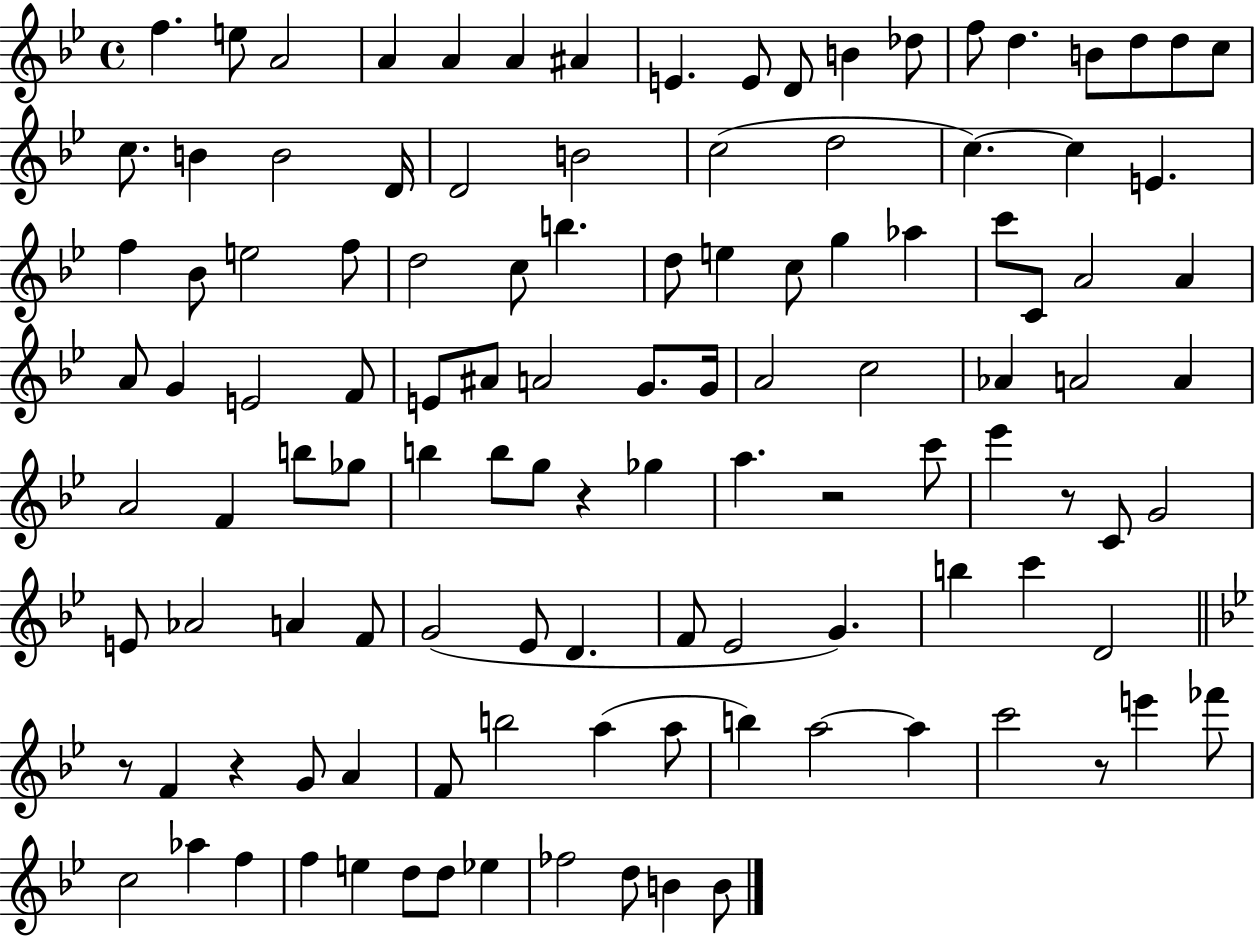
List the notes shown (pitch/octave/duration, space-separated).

F5/q. E5/e A4/h A4/q A4/q A4/q A#4/q E4/q. E4/e D4/e B4/q Db5/e F5/e D5/q. B4/e D5/e D5/e C5/e C5/e. B4/q B4/h D4/s D4/h B4/h C5/h D5/h C5/q. C5/q E4/q. F5/q Bb4/e E5/h F5/e D5/h C5/e B5/q. D5/e E5/q C5/e G5/q Ab5/q C6/e C4/e A4/h A4/q A4/e G4/q E4/h F4/e E4/e A#4/e A4/h G4/e. G4/s A4/h C5/h Ab4/q A4/h A4/q A4/h F4/q B5/e Gb5/e B5/q B5/e G5/e R/q Gb5/q A5/q. R/h C6/e Eb6/q R/e C4/e G4/h E4/e Ab4/h A4/q F4/e G4/h Eb4/e D4/q. F4/e Eb4/h G4/q. B5/q C6/q D4/h R/e F4/q R/q G4/e A4/q F4/e B5/h A5/q A5/e B5/q A5/h A5/q C6/h R/e E6/q Fb6/e C5/h Ab5/q F5/q F5/q E5/q D5/e D5/e Eb5/q Fb5/h D5/e B4/q B4/e